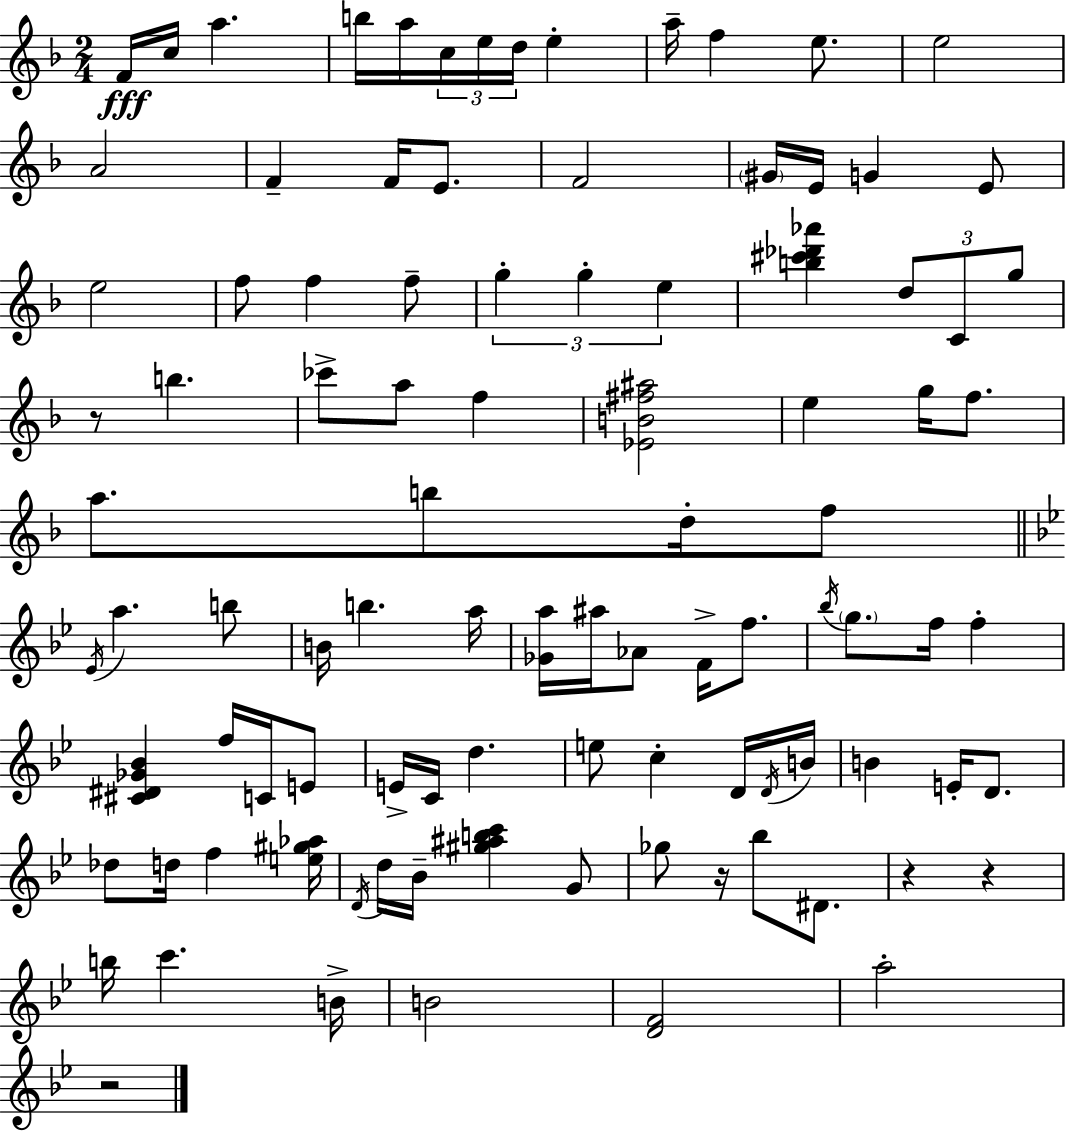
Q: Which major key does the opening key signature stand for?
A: F major